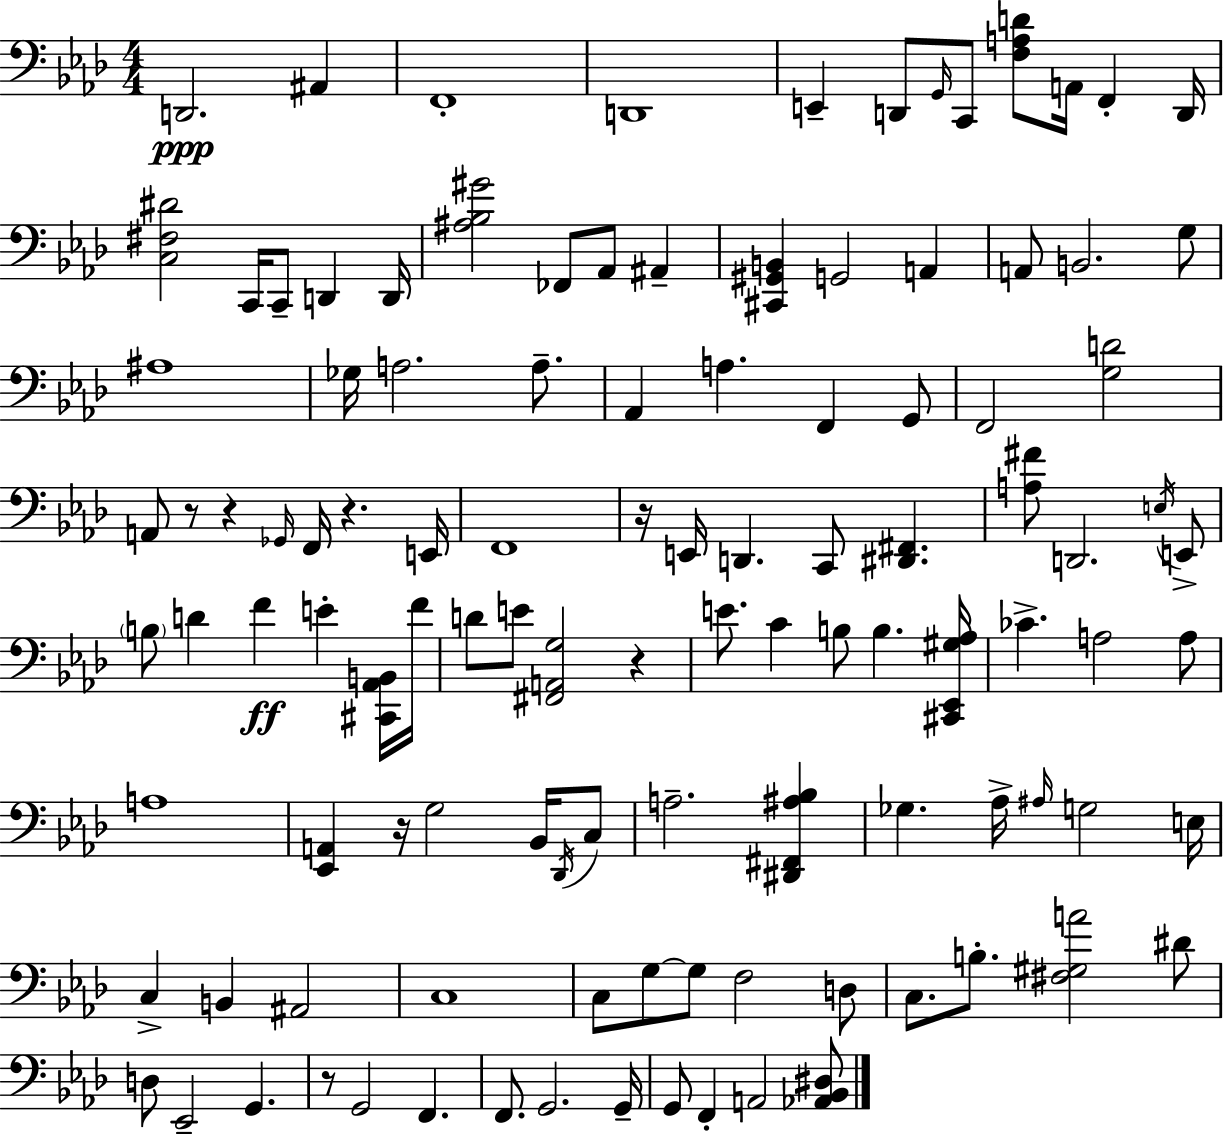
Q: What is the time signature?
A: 4/4